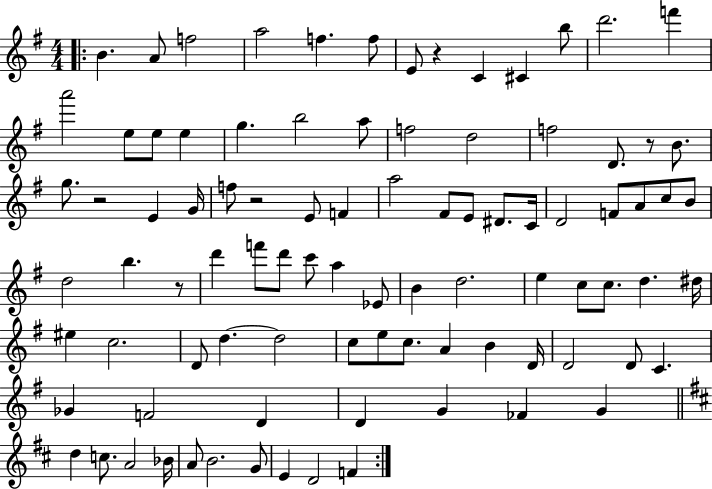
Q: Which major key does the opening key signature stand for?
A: G major